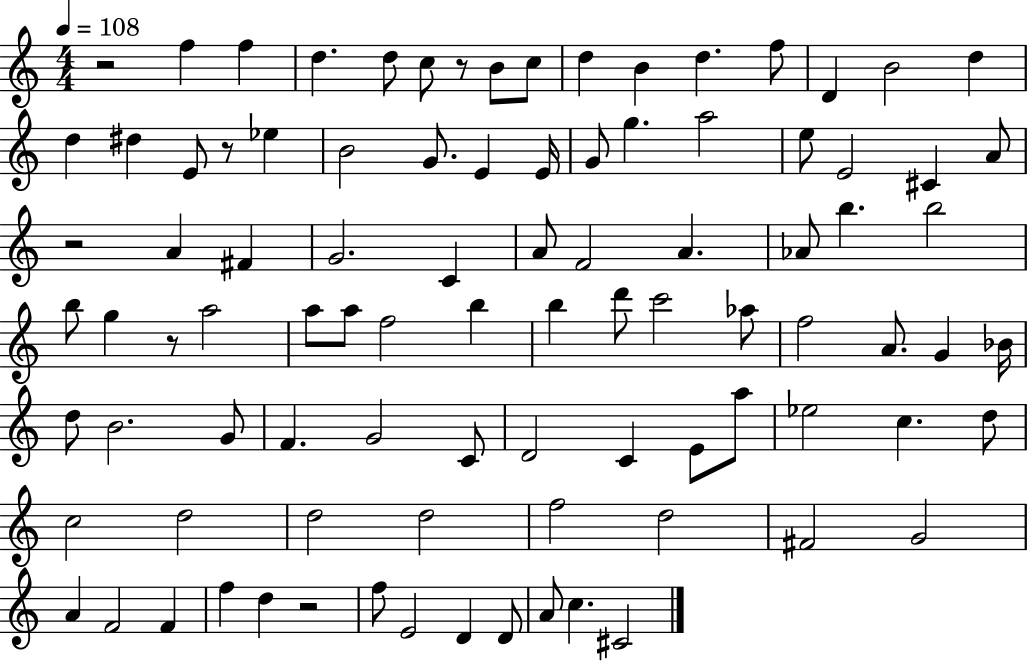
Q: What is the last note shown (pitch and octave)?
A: C#4